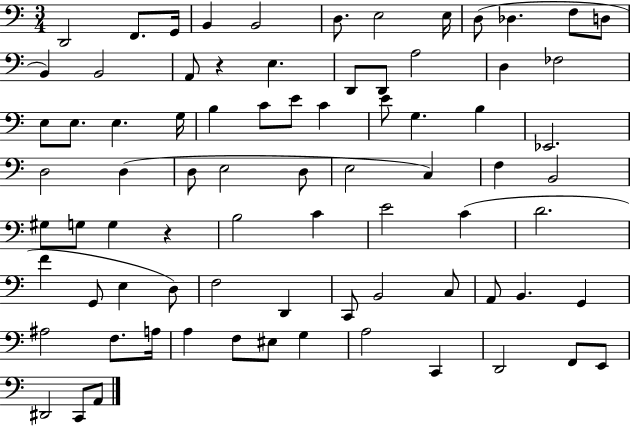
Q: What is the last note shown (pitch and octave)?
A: A2